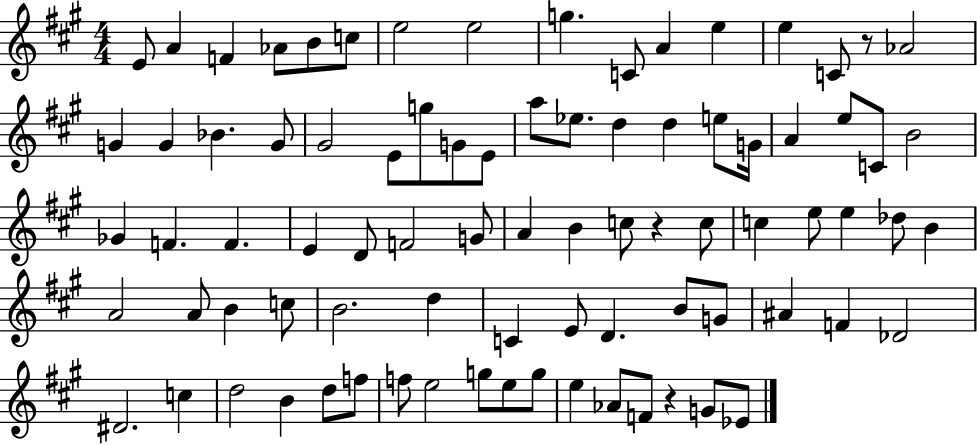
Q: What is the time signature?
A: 4/4